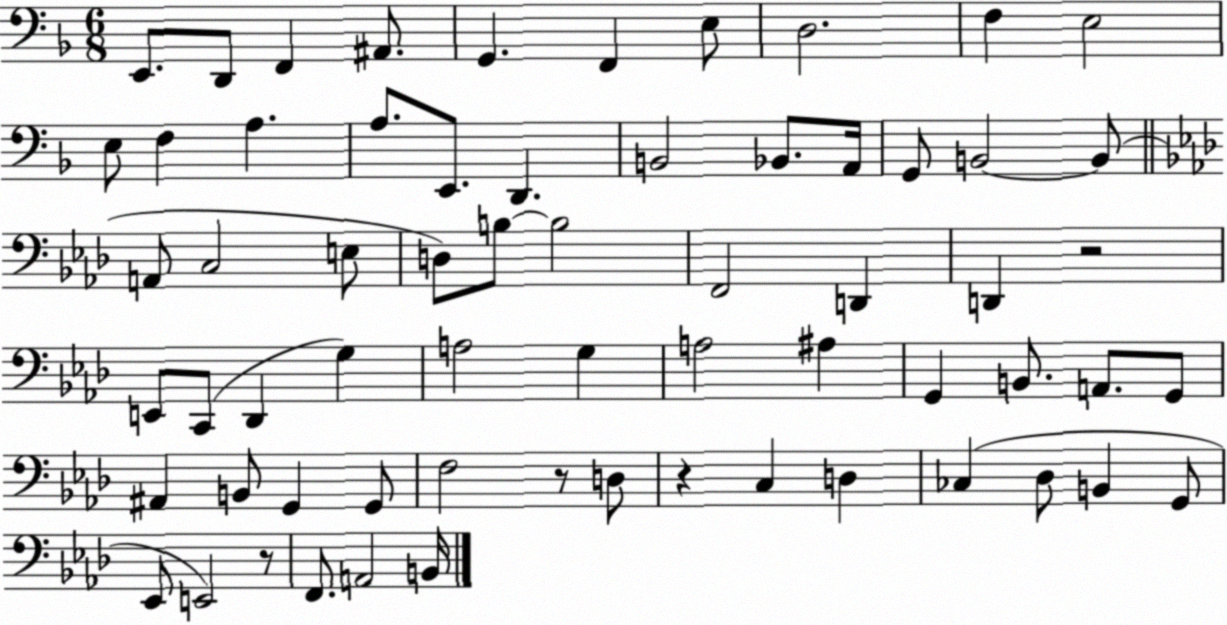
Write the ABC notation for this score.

X:1
T:
M:6/8
L:1/8
K:F clef=bass
E,,3/2 D,, F,,2 ^A,,3/2 | G,,3 F,,2 E, | D,6 | F,2 E,4 |
E, F,2 A,3 | A,3/2 E,,3/2 D,,3 | =B,,4 _B,,3/2 A,,/2 | G,, =B,,4- (=B,, ||
K:Ab clef=bass
=A,, C,4 =E, | =D,) =B,- =B,4 | F,,4 =D,,2 | =D,,2 z4 |
=E,, (C,, D,,2 G,2) | =A,4 G,2 | =A,4 ^A,2 | G,,2 =B,,3/2 =A,,3/2 G,, |
^A,,2 =B,, G,,2 G,, | F,4 z =D, | z2 C,2 =D,2 | (_C,2 D, =B,,2 G,, |
E,, =E,,4) z | F,,3/2 =A,,4 =B,,/2 |]